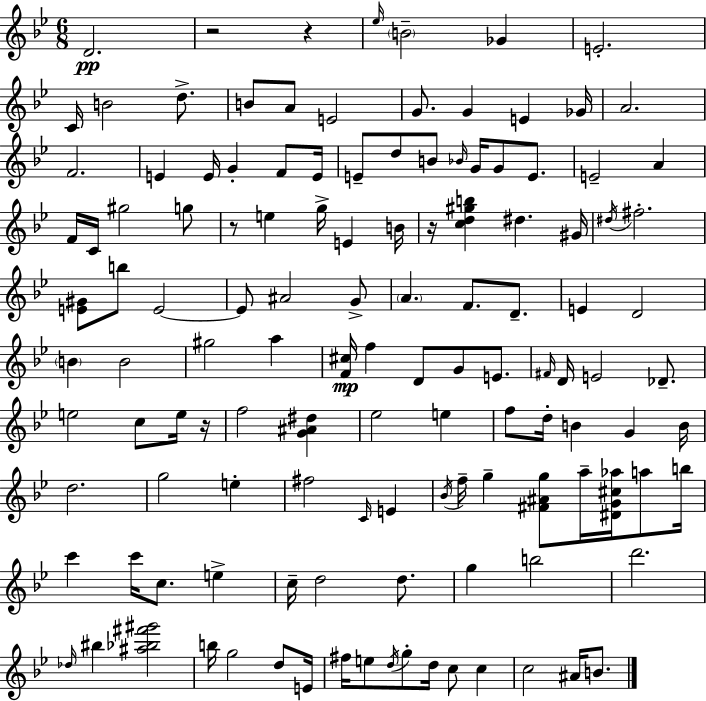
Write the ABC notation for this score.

X:1
T:
M:6/8
L:1/8
K:Bb
!pp!D6 | z4 z2 | {e/2} !tenuto!=B4 _G2 | .=E6 |
C/2 =B4 !accent!d3/2 | =B A =E4 | G3/2 G2 =E2 _G/2 | A6 |
F6 | =E2 =E/2 .G2 F =E/2 | !tenuto!=E d =B {_B/2} G/2 G =E3/2 | !tenuto!=E4 A2 |
F/2 C/2 ^g4 =g | z =e2 !accent!g/2 =E2 =B/2 | z/2 [cd^g=b]2 ^d3 ^G/2 | {/^d/2} .^f6 |
[=E^G] =b =E4- | =E ^A4 !accent!G | A3 F3/2 !tenuto!D3/2 | =E2 D4 |
=B2 =B4 | ^g4 a2 | !mp![F^c]/2 f2 D G =E3/2 | {^F/2} D/2 =E4 !tenuto!_D3/2 |
=e4 c =e/2 z/2 | f4 [G^A^d]2 | e4 =e2 | f .d/2 =B2 G2 =B/2 |
d6 | g4 .=e2 | ^f4 {C/2} =E2 | {/B/2} !tenuto!f/2 !tenuto!g2 [^F^Ag] !tenuto!=a/2 [^DG^c_a]/2 =a =b/2 |
c'2 c'/2 c3/2 !accent!=e2 | !tenuto!c/2 d4 d3/2 | g2 =b4 | d'6 |
{_d/2} ^b2 [^a_b^f'^g']4 | =b/2 g4 d =E/2 | ^f/2 =e {/d/2} .g d/2 c c2 | c4 ^A/2 =B3/2 |]